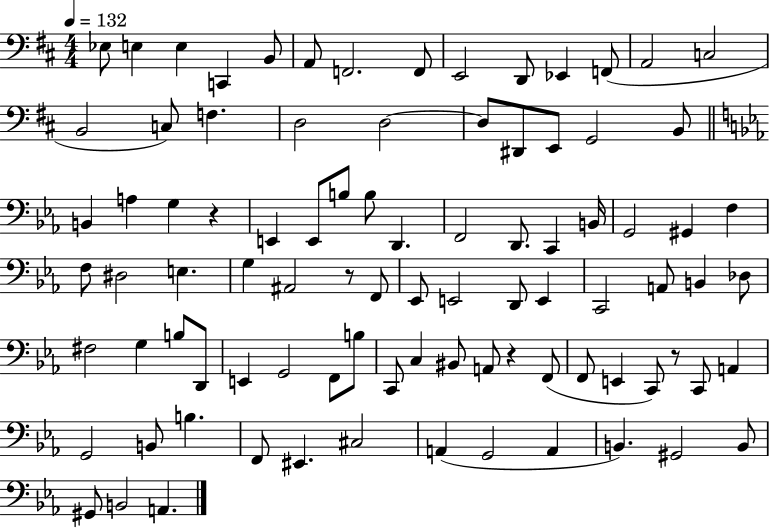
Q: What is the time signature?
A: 4/4